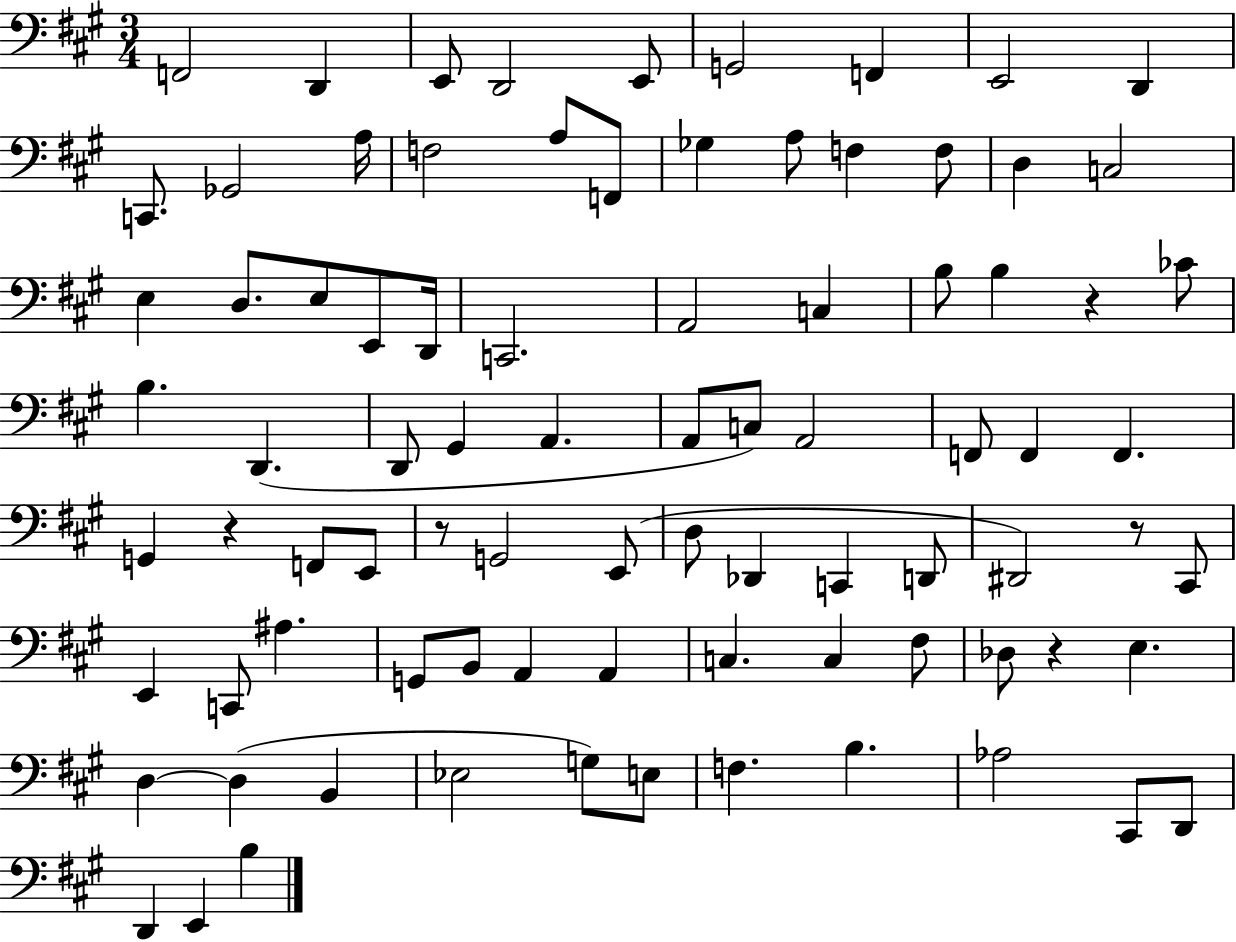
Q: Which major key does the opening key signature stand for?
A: A major